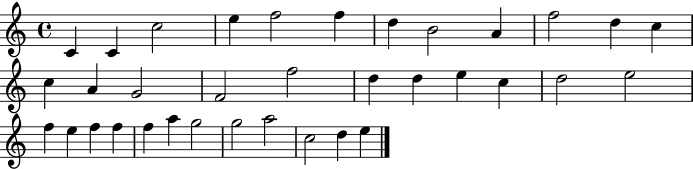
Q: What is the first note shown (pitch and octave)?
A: C4